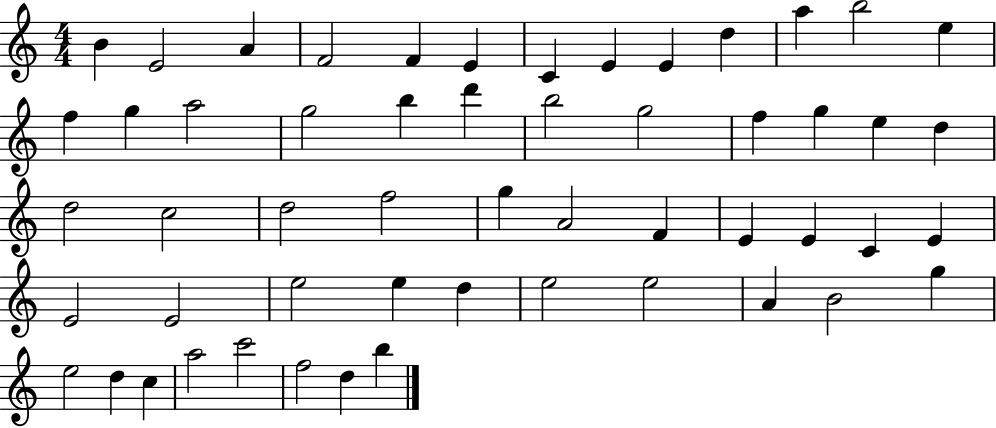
B4/q E4/h A4/q F4/h F4/q E4/q C4/q E4/q E4/q D5/q A5/q B5/h E5/q F5/q G5/q A5/h G5/h B5/q D6/q B5/h G5/h F5/q G5/q E5/q D5/q D5/h C5/h D5/h F5/h G5/q A4/h F4/q E4/q E4/q C4/q E4/q E4/h E4/h E5/h E5/q D5/q E5/h E5/h A4/q B4/h G5/q E5/h D5/q C5/q A5/h C6/h F5/h D5/q B5/q